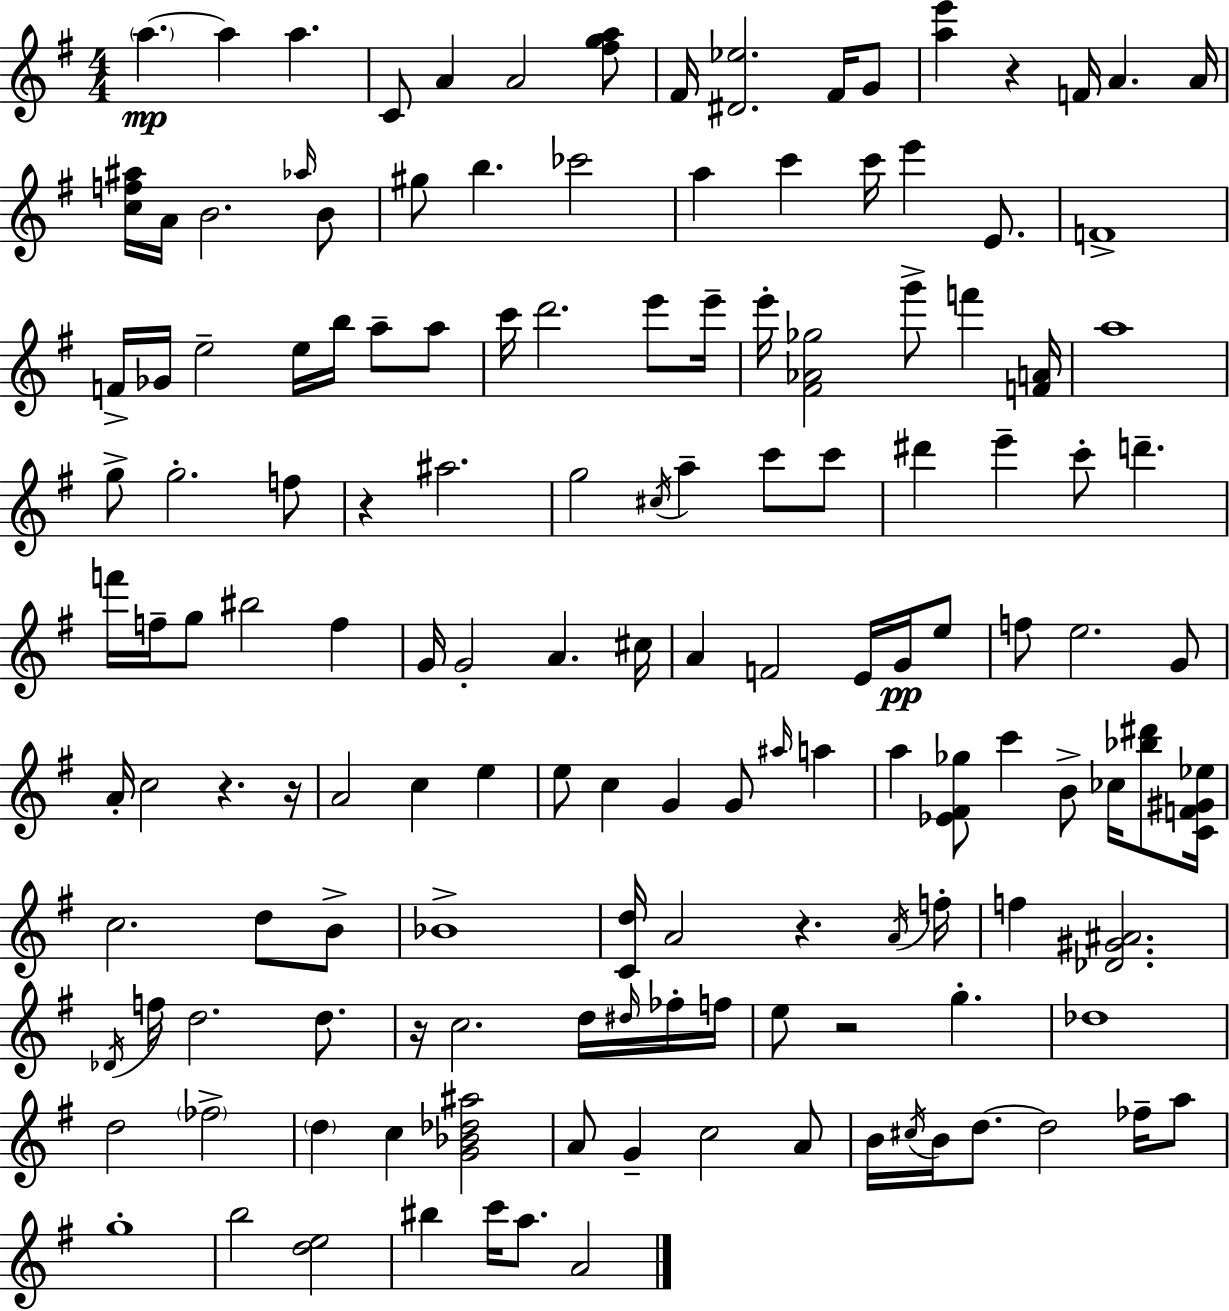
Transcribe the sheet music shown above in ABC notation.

X:1
T:
M:4/4
L:1/8
K:G
!mp!a3- a2 a3 | C A2 A4 [fga] | F/2 [^D_e]6 F/2 G | [ae']2 z2 =F/2 A3 A/2 |
[c=f^a]/2 =A/2 B6 {_a/2} B | ^g b3 _c'4 | a2 c'2 c'/2 e'2 E3/2 | !accent!=F8 |
!accent!=F/2 _G/2 !tenuto!e4 e/2 b/2 !tenuto!a a | c'/2 d'6 e' !tenuto!e'/2 | .e'/2 [F_A_g]4 !accent!=g' =f'2 [=F=A]/2 | a8 |
!accent!g .g6 =f | z2 ^a6 | g4 {/^c/2} !tenuto!a2 =c' =c' | ^d'2 !tenuto!e'2 .c' !tenuto!=d'3 |
=f'/2 !tenuto!=f/2 g ^b4 =f2 | G/2 .G4 A3 ^c/2 | A2 =F4 E/2 !pp!G/2 e | =f e6 G |
.A/2 c4 z3 z/2 | A4 c2 e2 | e c2 G2 G {^a/2} =a2 | a2 [_EF_g] c'2 !accent!B _c/2 [_b^d'] [=C=F^G_e]/2 |
c6 d !accent!B | !accent!_B8 | [Cd]/2 A4 z3 {/A/2} .=f/2 | =f2 [_D^G^A]6 |
{/_D/2} =f/2 =d6 =d3/2 | z/2 c6 d/2 {^d/2} ._f/2 =f/2 | e z4 .g3 | _d8 |
d4 !accent!_f4 | d2 c2 [G_B_d^a]4 | A !tenuto!G2 c4 A | B/2 {/^c/2} B/2 d3/2- d4 !tenuto!_f/2 a |
.g8 | b4 [de]4 | ^b2 c'/2 a3/2 A4 |]